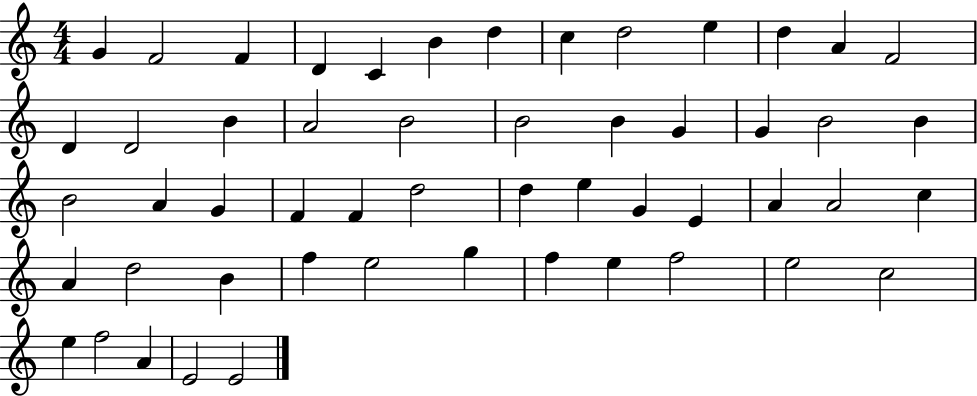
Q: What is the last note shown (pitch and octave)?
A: E4